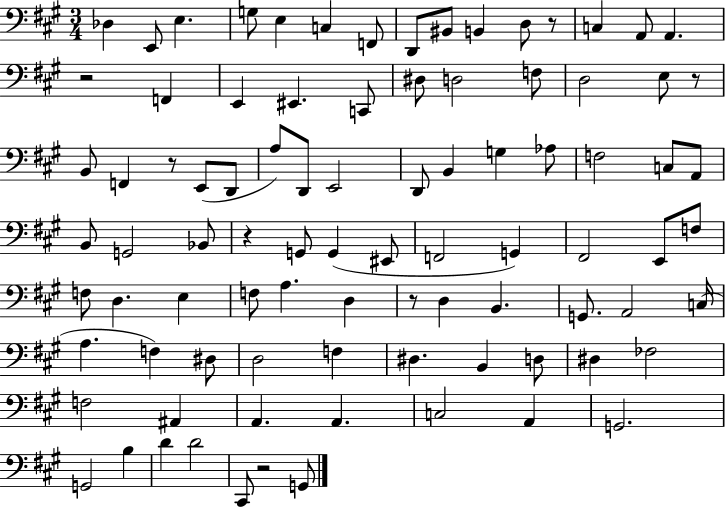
Db3/q E2/e E3/q. G3/e E3/q C3/q F2/e D2/e B#2/e B2/q D3/e R/e C3/q A2/e A2/q. R/h F2/q E2/q E#2/q. C2/e D#3/e D3/h F3/e D3/h E3/e R/e B2/e F2/q R/e E2/e D2/e A3/e D2/e E2/h D2/e B2/q G3/q Ab3/e F3/h C3/e A2/e B2/e G2/h Bb2/e R/q G2/e G2/q E#2/e F2/h G2/q F#2/h E2/e F3/e F3/e D3/q. E3/q F3/e A3/q. D3/q R/e D3/q B2/q. G2/e. A2/h C3/s A3/q. F3/q D#3/e D3/h F3/q D#3/q. B2/q D3/e D#3/q Fb3/h F3/h A#2/q A2/q. A2/q. C3/h A2/q G2/h. G2/h B3/q D4/q D4/h C#2/e R/h G2/e